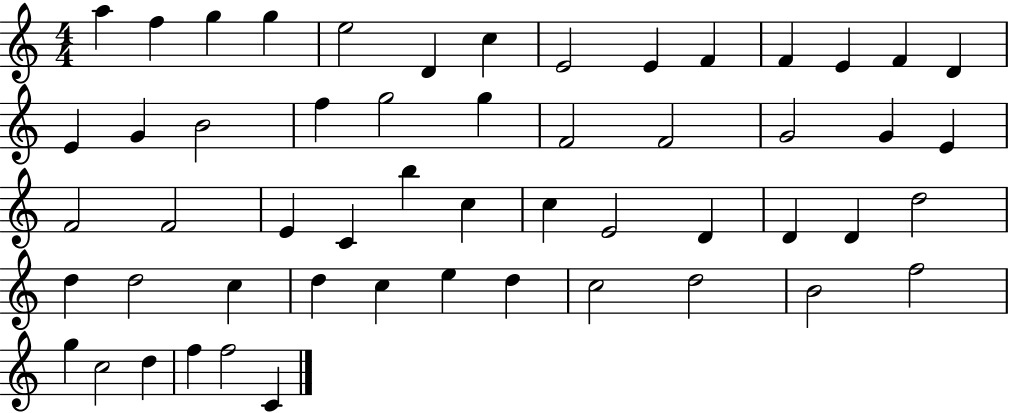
X:1
T:
M:4/4
L:1/8
K:C
a2 f2 g2 g2 | e4 D2 c2 | E4 E2 F2 | F2 E2 F2 D2 |
E2 G2 B4 | f2 g4 g2 | F4 F4 | G4 G2 E2 |
F4 F4 | E2 C2 b2 c2 | c2 E4 D2 | D2 D2 d4 |
d2 d4 c2 | d2 c2 e2 d2 | c4 d4 | B4 f4 |
g2 c4 d2 | f2 f4 C2 |]